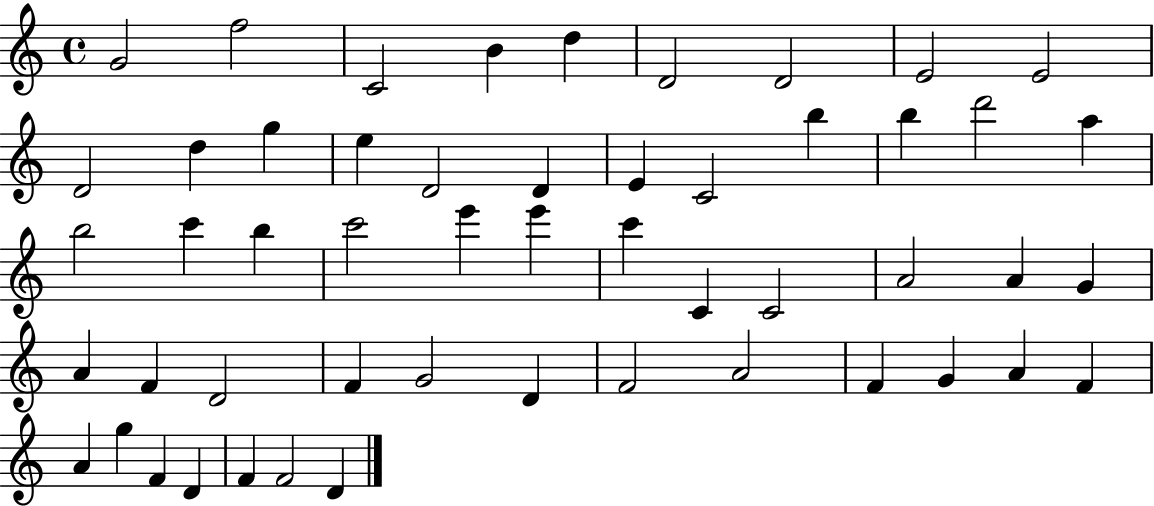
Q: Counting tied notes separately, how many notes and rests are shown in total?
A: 52